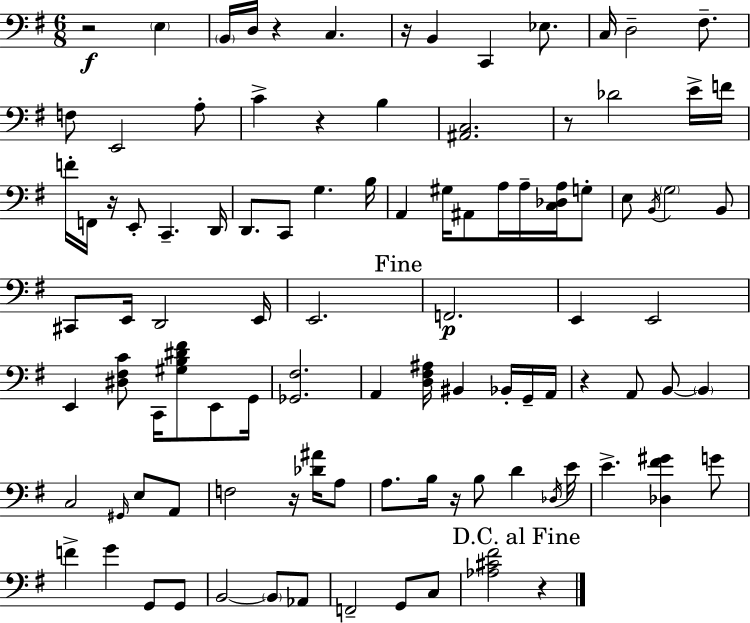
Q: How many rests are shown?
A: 10